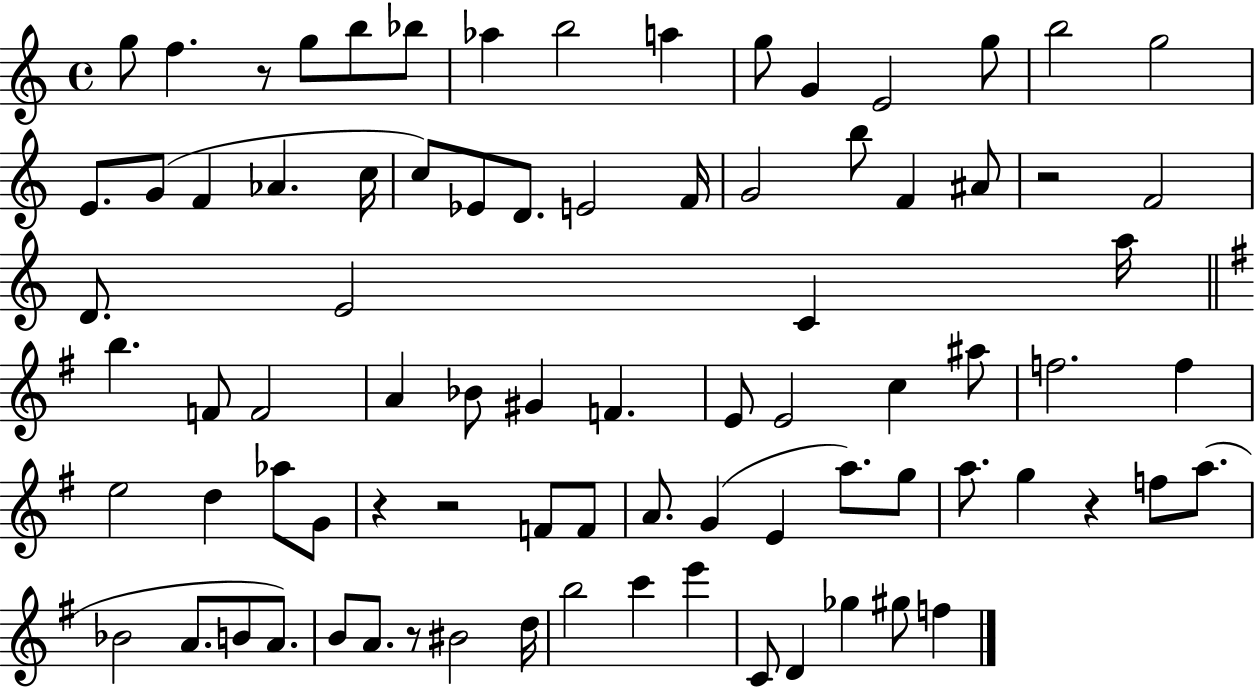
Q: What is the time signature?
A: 4/4